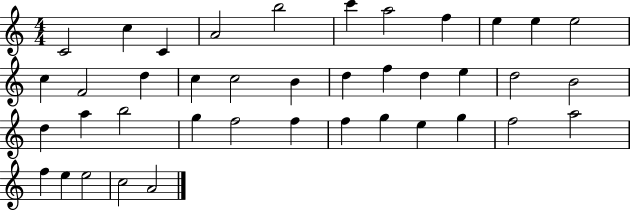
{
  \clef treble
  \numericTimeSignature
  \time 4/4
  \key c \major
  c'2 c''4 c'4 | a'2 b''2 | c'''4 a''2 f''4 | e''4 e''4 e''2 | \break c''4 f'2 d''4 | c''4 c''2 b'4 | d''4 f''4 d''4 e''4 | d''2 b'2 | \break d''4 a''4 b''2 | g''4 f''2 f''4 | f''4 g''4 e''4 g''4 | f''2 a''2 | \break f''4 e''4 e''2 | c''2 a'2 | \bar "|."
}